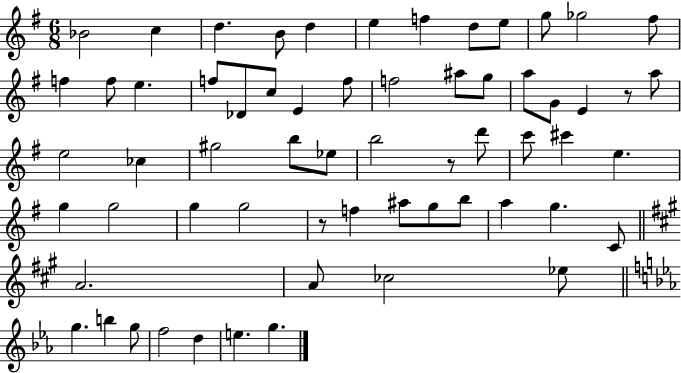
{
  \clef treble
  \numericTimeSignature
  \time 6/8
  \key g \major
  bes'2 c''4 | d''4. b'8 d''4 | e''4 f''4 d''8 e''8 | g''8 ges''2 fis''8 | \break f''4 f''8 e''4. | f''8 des'8 c''8 e'4 f''8 | f''2 ais''8 g''8 | a''8 g'8 e'4 r8 a''8 | \break e''2 ces''4 | gis''2 b''8 ees''8 | b''2 r8 d'''8 | c'''8 cis'''4 e''4. | \break g''4 g''2 | g''4 g''2 | r8 f''4 ais''8 g''8 b''8 | a''4 g''4. c'8 | \break \bar "||" \break \key a \major a'2. | a'8 ces''2 ees''8 | \bar "||" \break \key ees \major g''4. b''4 g''8 | f''2 d''4 | e''4. g''4. | \bar "|."
}